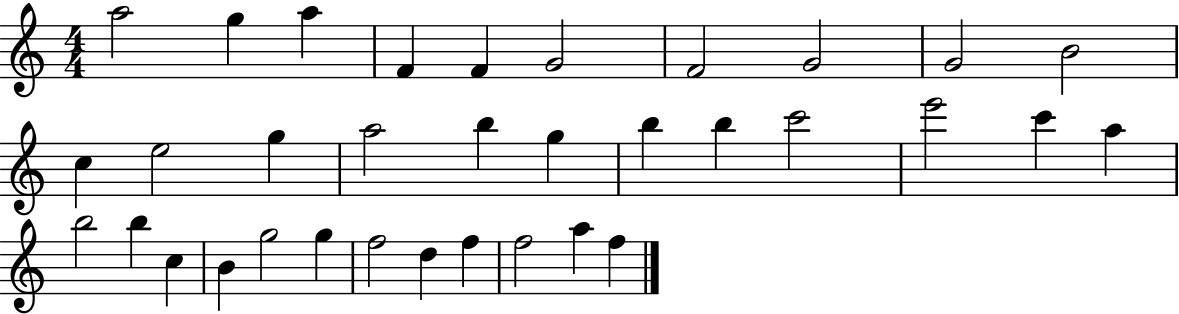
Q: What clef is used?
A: treble